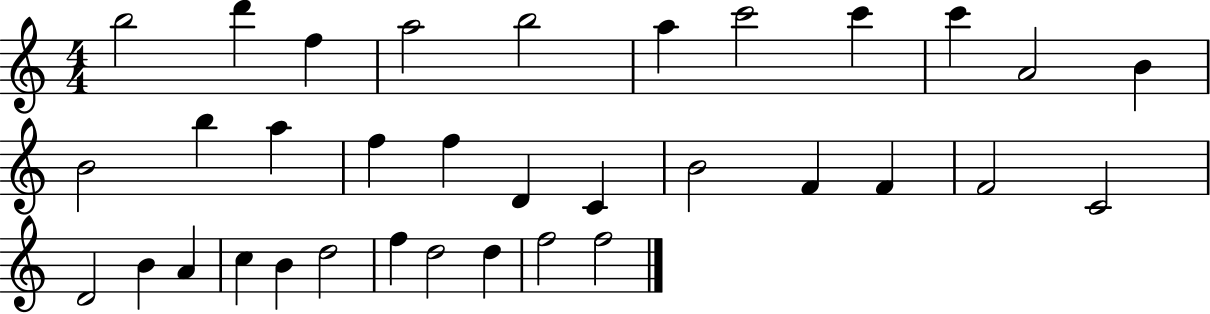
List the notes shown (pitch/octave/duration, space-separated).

B5/h D6/q F5/q A5/h B5/h A5/q C6/h C6/q C6/q A4/h B4/q B4/h B5/q A5/q F5/q F5/q D4/q C4/q B4/h F4/q F4/q F4/h C4/h D4/h B4/q A4/q C5/q B4/q D5/h F5/q D5/h D5/q F5/h F5/h